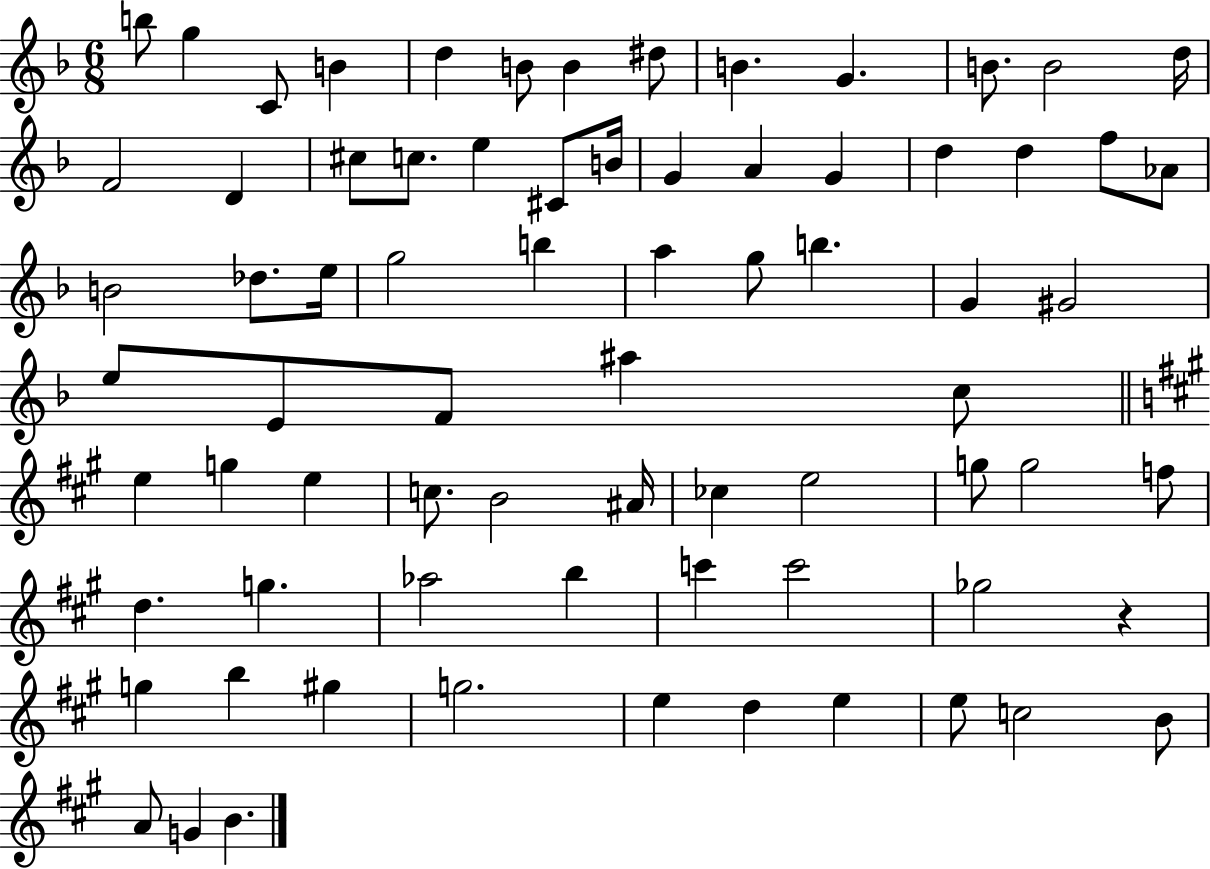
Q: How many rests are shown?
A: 1